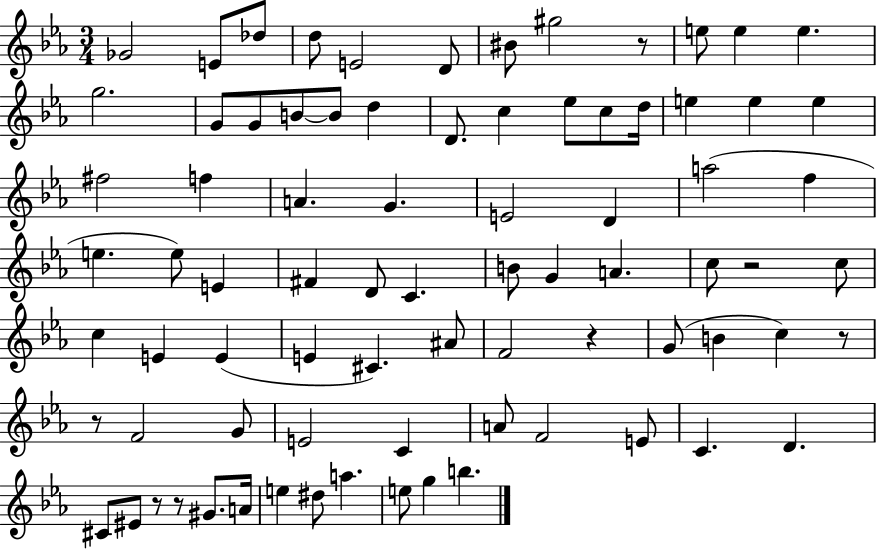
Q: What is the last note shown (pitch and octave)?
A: B5